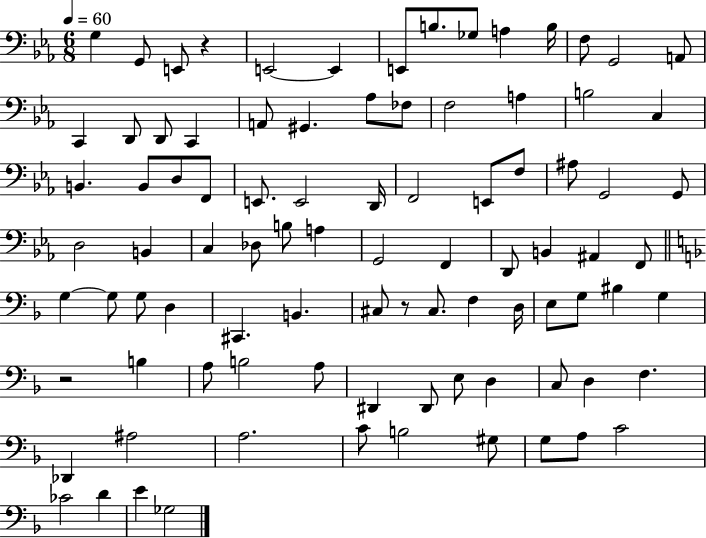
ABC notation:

X:1
T:
M:6/8
L:1/8
Q:1/4=60
K:Eb clef=bass
G,2 G,, =E,, z2 | =E,,4- =E,,2 | =E,, =B,3/2 _G, =A,2 =B,/2 | F, G,,4 =A,, |
C,,2 D,, D,, C,,2 | =A,, ^G,,3 _A, _F, | F,4 =A,2 | =B,4 C,2 |
=B,,3 =B,, D, F,, | =E,,3/2 =E,,4 D,,/2 | F,,4 =E,, F, | ^A, G,,4 G,, |
D,4 =B,,2 | C,2 _D, =B, =A,2 | G,,4 F,,2 | D,, =B,,2 ^A,,2 F,, ||
K:F clef=bass
G,2- G, G, D,2 | ^C,,3 =B,,3 | ^C, z ^C,3/2 F,2 D,/2 | E, G, ^B,2 G,2 |
z4 =B,2 | A, =B,4 A, | ^D,,2 ^D,, E, =D,2 | C, D,2 F,3 |
_D,,2 ^A,4 | A,6 | C =B,4 ^G, | G, A, C4 |
_C4 D2 | E2 _G,4 |]